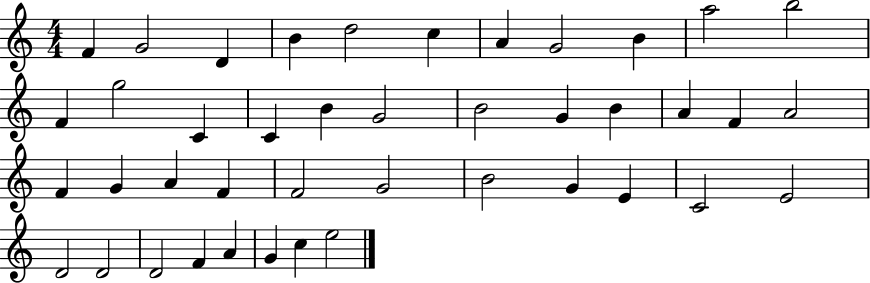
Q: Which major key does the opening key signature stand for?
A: C major